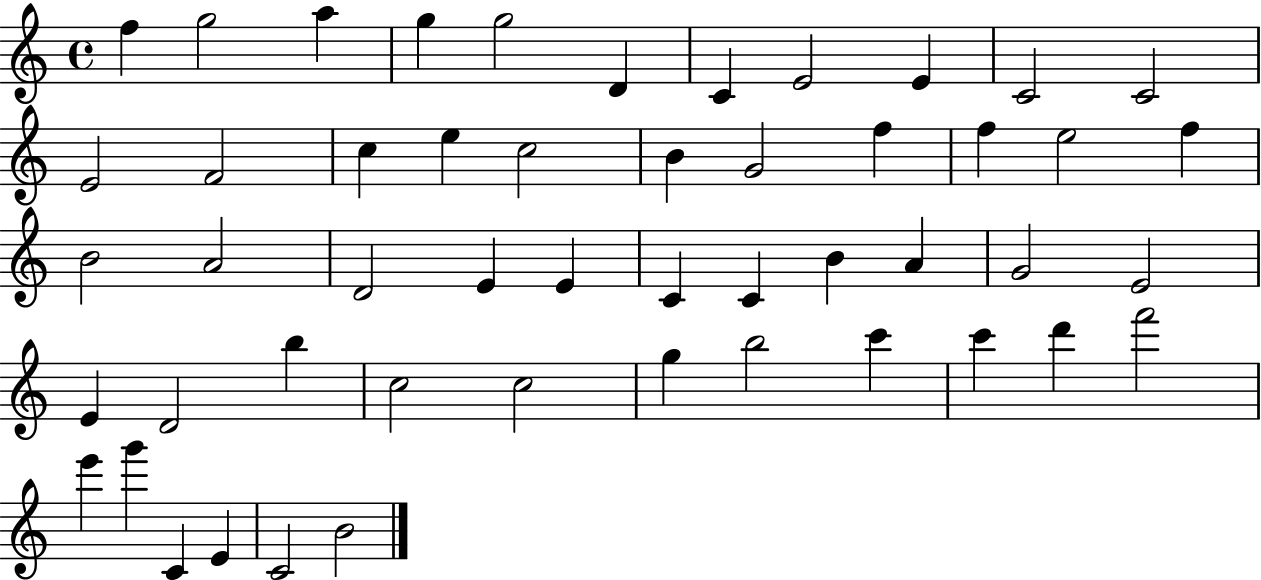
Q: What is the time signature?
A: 4/4